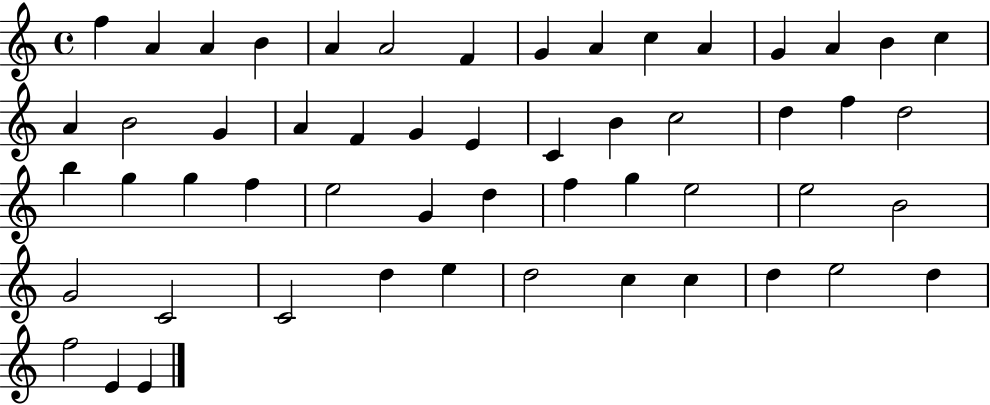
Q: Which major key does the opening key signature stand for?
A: C major